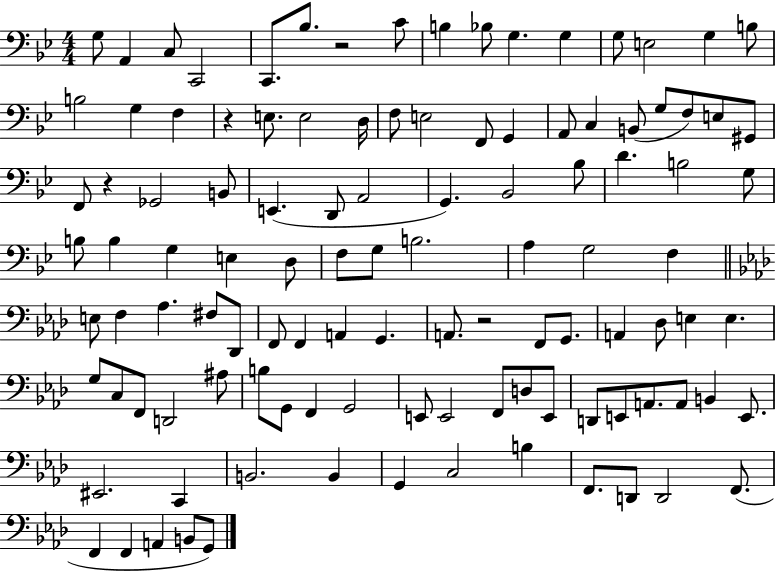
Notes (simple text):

G3/e A2/q C3/e C2/h C2/e. Bb3/e. R/h C4/e B3/q Bb3/e G3/q. G3/q G3/e E3/h G3/q B3/e B3/h G3/q F3/q R/q E3/e. E3/h D3/s F3/e E3/h F2/e G2/q A2/e C3/q B2/e G3/e F3/e E3/e G#2/e F2/e R/q Gb2/h B2/e E2/q. D2/e A2/h G2/q. Bb2/h Bb3/e D4/q. B3/h G3/e B3/e B3/q G3/q E3/q D3/e F3/e G3/e B3/h. A3/q G3/h F3/q E3/e F3/q Ab3/q. F#3/e Db2/e F2/e F2/q A2/q G2/q. A2/e. R/h F2/e G2/e. A2/q Db3/e E3/q E3/q. G3/e C3/e F2/e D2/h A#3/e B3/e G2/e F2/q G2/h E2/e E2/h F2/e D3/e E2/e D2/e E2/e A2/e. A2/e B2/q E2/e. E#2/h. C2/q B2/h. B2/q G2/q C3/h B3/q F2/e. D2/e D2/h F2/e. F2/q F2/q A2/q B2/e G2/e